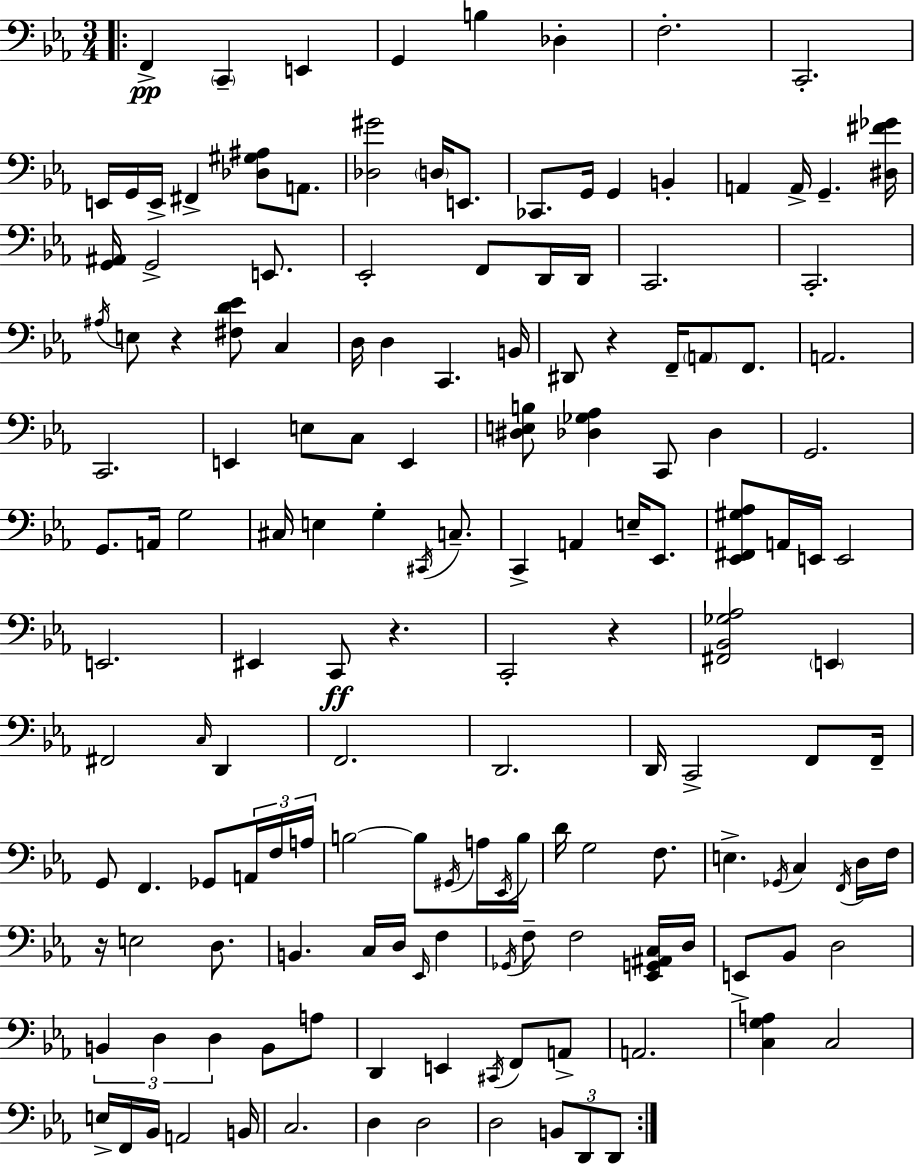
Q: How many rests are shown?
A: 5